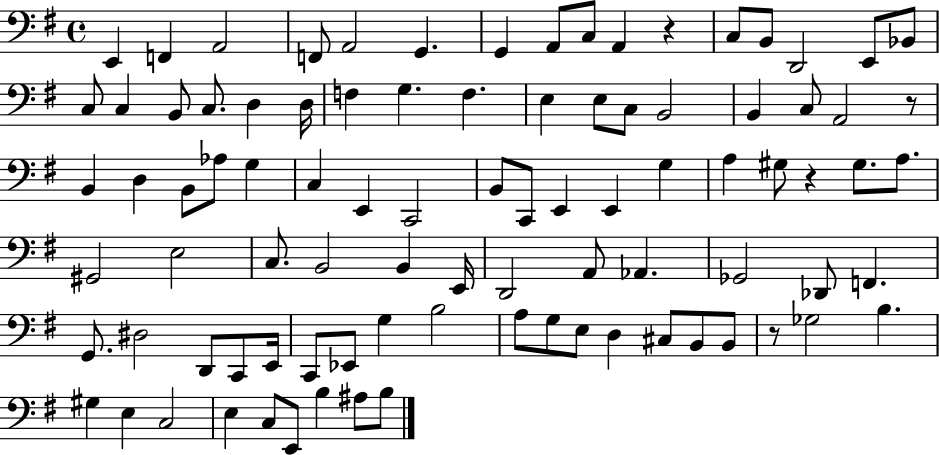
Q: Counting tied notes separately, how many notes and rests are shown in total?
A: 91